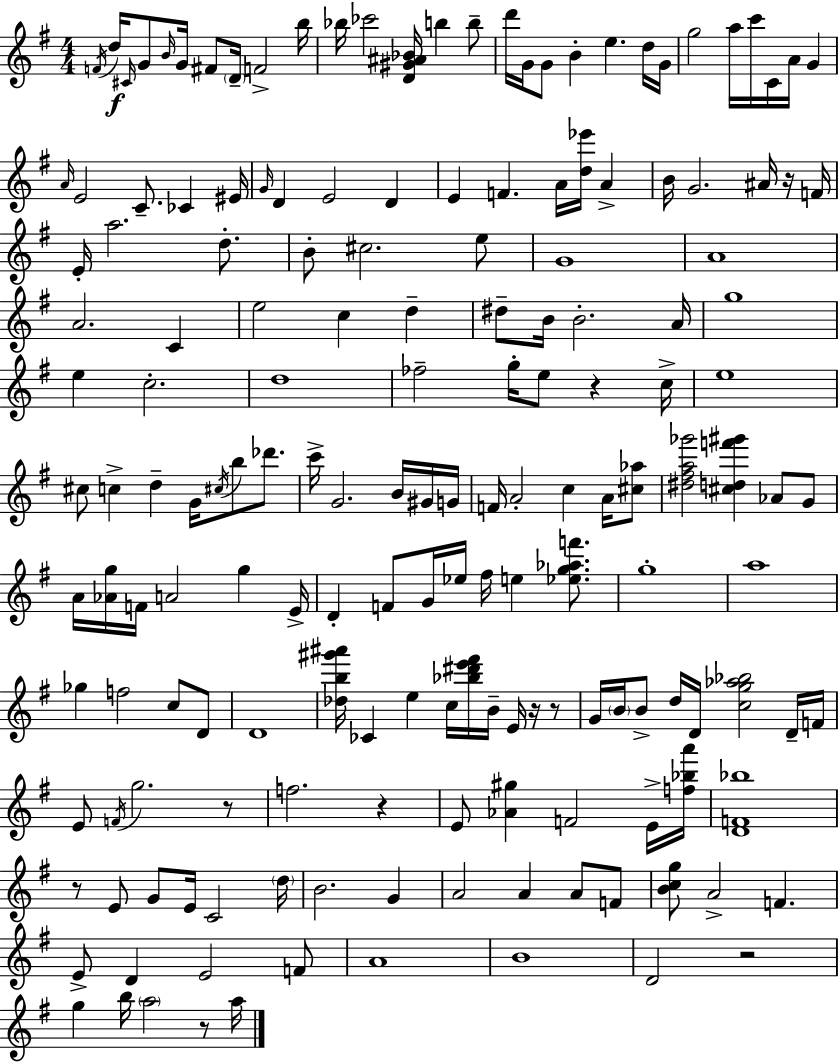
{
  \clef treble
  \numericTimeSignature
  \time 4/4
  \key g \major
  \acciaccatura { f'16 }\f d''16 \grace { cis'16 } g'8 \grace { b'16 } g'16 fis'8 \parenthesize d'16-- f'2-> b''16 | bes''16 ces'''2 <d' gis' ais' bes'>16 b''4 b''8-- | d'''16 g'16 g'8 b'4-. e''4. d''16 g'16 | g''2 a''16 c'''16 c'16 a'16 g'4 | \break \grace { a'16 } e'2 c'8.-- ces'4 eis'16 | \grace { g'16 } d'4 e'2 d'4 | e'4 f'4. a'16 <d'' ees'''>16 a'4-> | b'16 g'2. ais'16 r16 f'16 | \break e'16-. a''2. d''8.-. | b'8-. cis''2. e''8 | g'1 | a'1 | \break a'2. c'4 | e''2 c''4 d''4-- | dis''8-- b'16 b'2.-. a'16 | g''1 | \break e''4 c''2.-. | d''1 | fes''2-- g''16-. e''8 r4 c''16-> | e''1 | \break cis''8 c''4-> d''4-- g'16 \acciaccatura { cis''16 } b''8 des'''8. | c'''16-> g'2. b'16 gis'16 g'16 | f'16 a'2-. c''4 a'16 <cis'' aes''>8 | <dis'' fis'' a'' ges'''>2 <cis'' d'' f''' gis'''>4 aes'8 g'8 | \break a'16 <aes' g''>16 f'16 a'2 g''4 e'16-> | d'4-. f'8 g'16 ees''16 fis''16 e''4 <ees'' g'' aes'' f'''>8. | g''1-. | a''1 | \break ges''4 f''2 c''8 d'8 | d'1 | <des'' b'' gis''' ais'''>16 ces'4 e''4 c''16 <bes'' dis''' e''' fis'''>16 b'16-- e'16 r16 r8 | g'16 \parenthesize b'16 b'8-> d''16 d'16 <c'' g'' aes'' bes''>2 d'16-- f'16 | \break e'8 \acciaccatura { f'16 } g''2. r8 | f''2. r4 | e'8 <aes' gis''>4 f'2 e'16-> <f'' bes'' a'''>16 | <d' f' bes''>1 | \break r8 e'8 g'8 e'16 c'2 \parenthesize d''16 | b'2. g'4 | a'2 a'4 a'8 f'8 | <b' c'' g''>8 a'2-> f'4. | \break e'8-> d'4 e'2 f'8 | a'1 | b'1 | d'2 r2 | \break g''4 b''16 \parenthesize a''2 r8 a''16 | \bar "|."
}